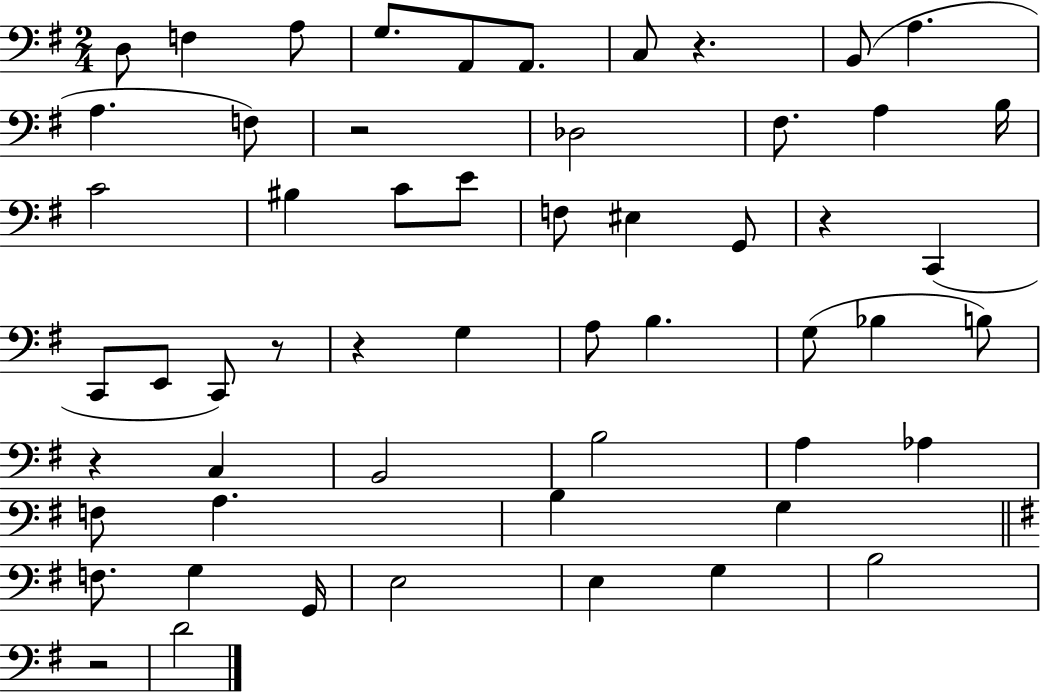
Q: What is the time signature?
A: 2/4